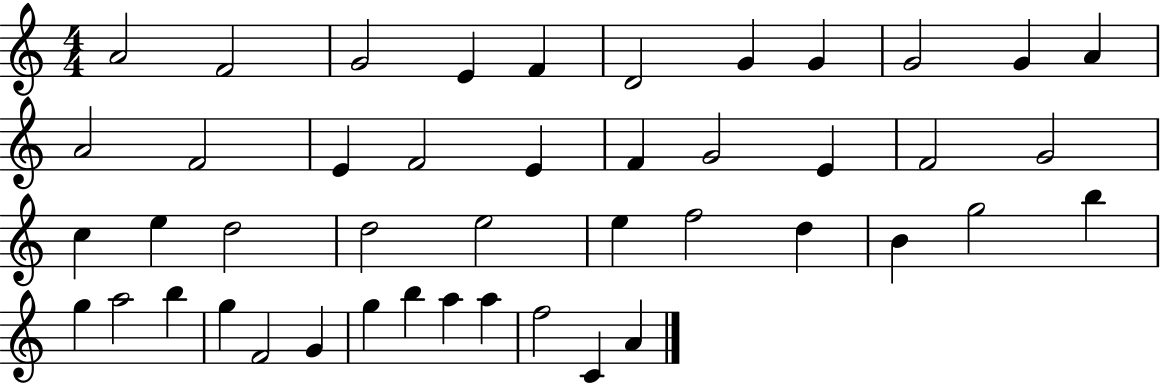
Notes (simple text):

A4/h F4/h G4/h E4/q F4/q D4/h G4/q G4/q G4/h G4/q A4/q A4/h F4/h E4/q F4/h E4/q F4/q G4/h E4/q F4/h G4/h C5/q E5/q D5/h D5/h E5/h E5/q F5/h D5/q B4/q G5/h B5/q G5/q A5/h B5/q G5/q F4/h G4/q G5/q B5/q A5/q A5/q F5/h C4/q A4/q